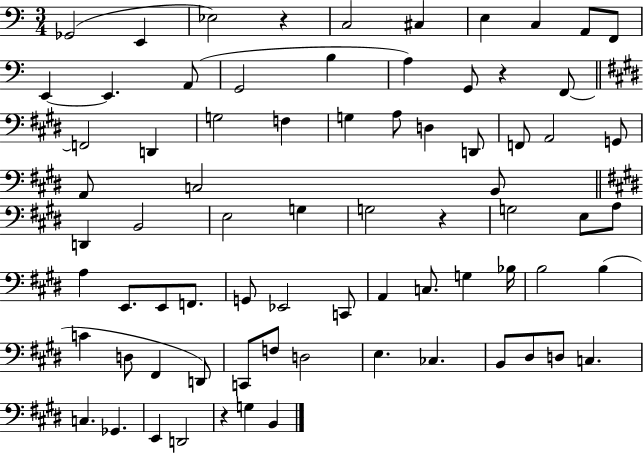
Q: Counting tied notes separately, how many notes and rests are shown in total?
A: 75